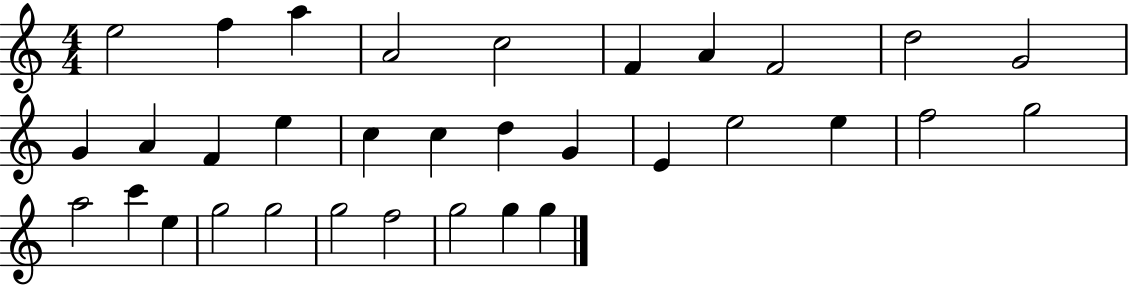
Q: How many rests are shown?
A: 0